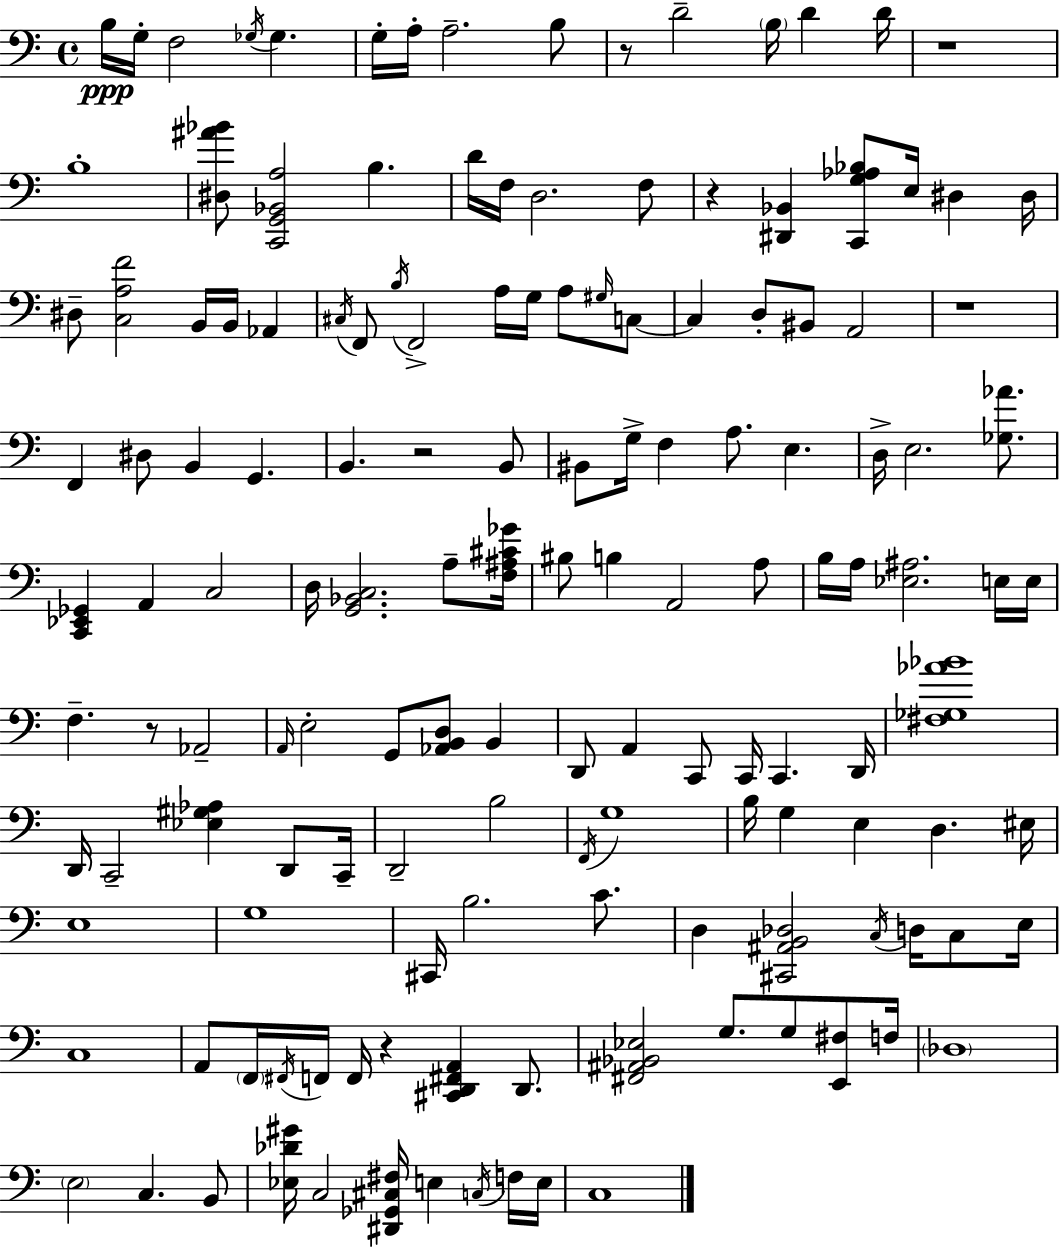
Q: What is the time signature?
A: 4/4